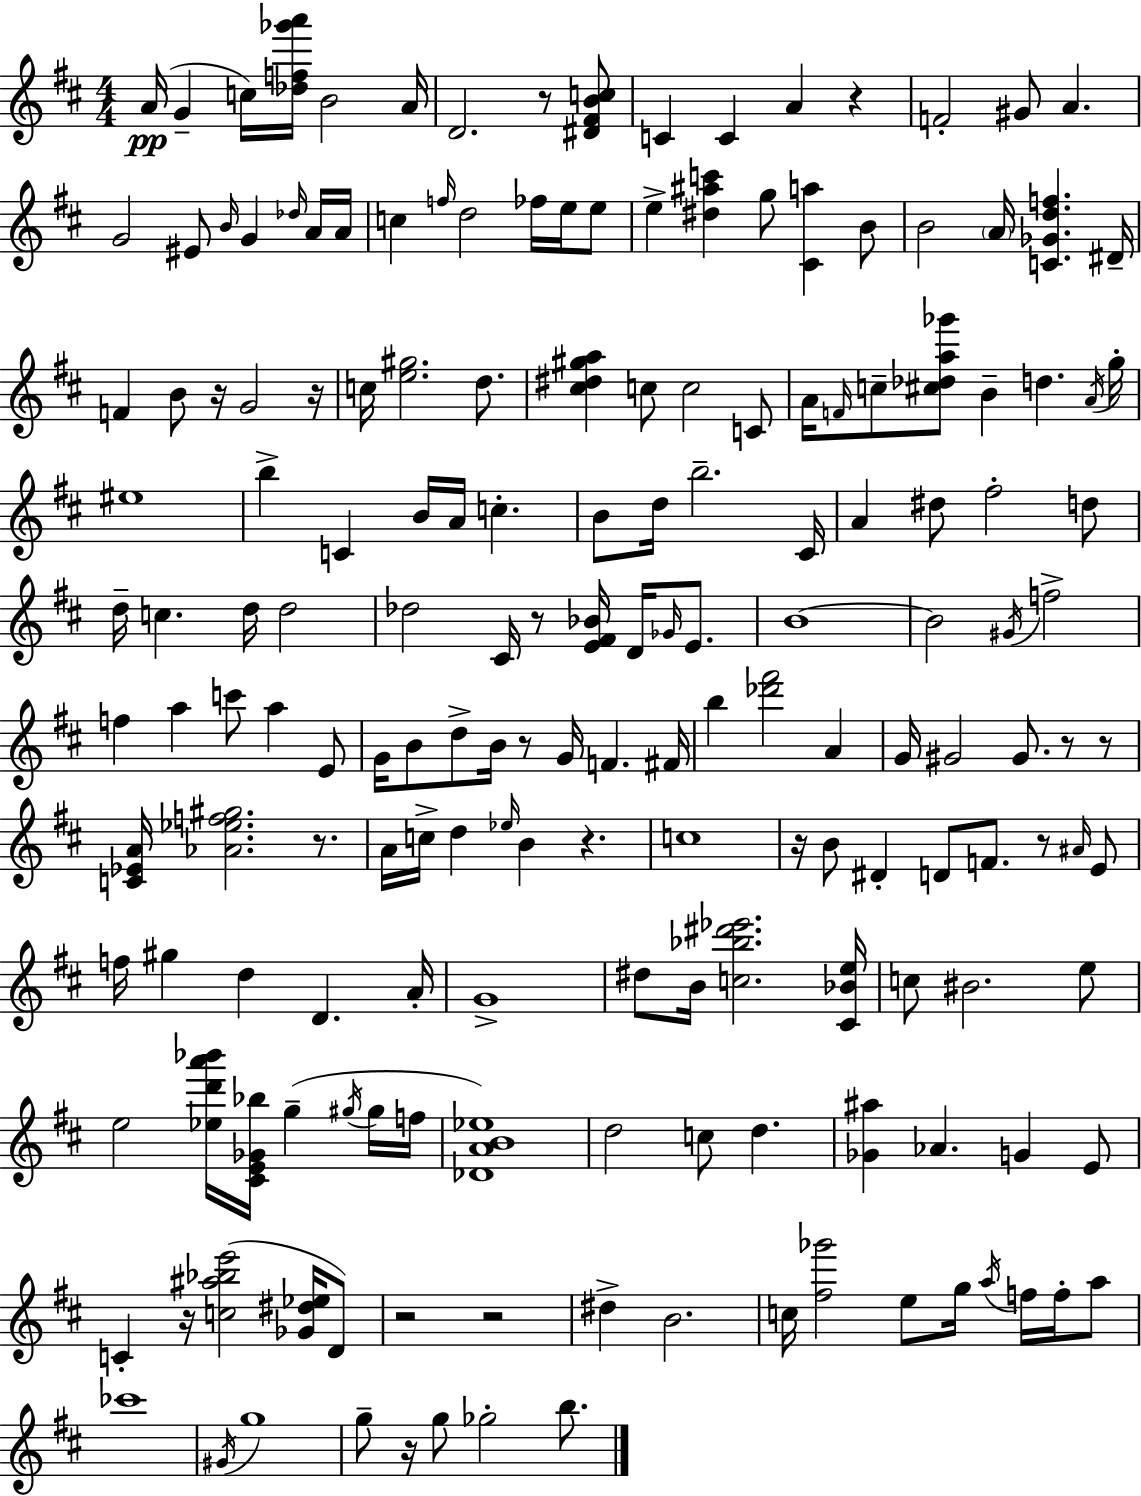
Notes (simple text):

A4/s G4/q C5/s [Db5,F5,Gb6,A6]/s B4/h A4/s D4/h. R/e [D#4,F#4,B4,C5]/e C4/q C4/q A4/q R/q F4/h G#4/e A4/q. G4/h E#4/e {B4/s} G4/q {Db5/s} A4/s A4/s C5/q {F5/s} D5/h Fb5/s E5/s E5/e E5/q [D#5,A#5,C6]/q G5/e [C#4,A5]/q B4/e B4/h A4/s [C4,Gb4,D5,F5]/q. D#4/s F4/q B4/e R/s G4/h R/s C5/s [E5,G#5]/h. D5/e. [C#5,D#5,G#5,A5]/q C5/e C5/h C4/e A4/s {F4/s} C5/e [C#5,Db5,A5,Gb6]/e B4/q D5/q. {A4/s} G5/s E#5/w B5/q C4/q B4/s A4/s C5/q. B4/e D5/s B5/h. C#4/s A4/q D#5/e F#5/h D5/e D5/s C5/q. D5/s D5/h Db5/h C#4/s R/e [E4,F#4,Bb4]/s D4/s {Gb4/s} E4/e. B4/w B4/h {G#4/s} F5/h F5/q A5/q C6/e A5/q E4/e G4/s B4/e D5/e B4/s R/e G4/s F4/q. F#4/s B5/q [Db6,F#6]/h A4/q G4/s G#4/h G#4/e. R/e R/e [C4,Eb4,A4]/s [Ab4,Eb5,F5,G#5]/h. R/e. A4/s C5/s D5/q {Eb5/s} B4/q R/q. C5/w R/s B4/e D#4/q D4/e F4/e. R/e {A#4/s} E4/e F5/s G#5/q D5/q D4/q. A4/s G4/w D#5/e B4/s [C5,Bb5,D#6,Eb6]/h. [C#4,Bb4,E5]/s C5/e B#4/h. E5/e E5/h [Eb5,D6,A6,Bb6]/s [C#4,E4,Gb4,Bb5]/s G5/q {G#5/s} G#5/s F5/s [Db4,A4,B4,Eb5]/w D5/h C5/e D5/q. [Gb4,A#5]/q Ab4/q. G4/q E4/e C4/q R/s [C5,A#5,Bb5,E6]/h [Gb4,D#5,Eb5]/s D4/e R/h R/h D#5/q B4/h. C5/s [F#5,Gb6]/h E5/e G5/s {A5/s} F5/s F5/s A5/e Cb6/w {G#4/s} G5/w G5/e R/s G5/e Gb5/h B5/e.